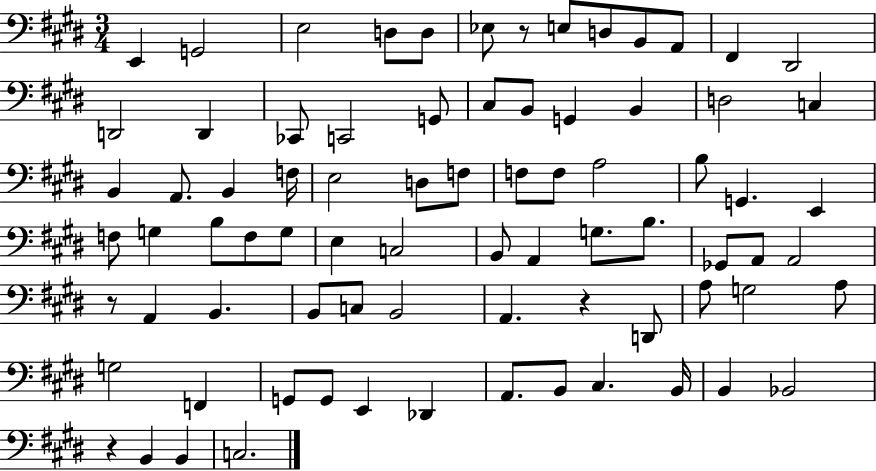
E2/q G2/h E3/h D3/e D3/e Eb3/e R/e E3/e D3/e B2/e A2/e F#2/q D#2/h D2/h D2/q Cb2/e C2/h G2/e C#3/e B2/e G2/q B2/q D3/h C3/q B2/q A2/e. B2/q F3/s E3/h D3/e F3/e F3/e F3/e A3/h B3/e G2/q. E2/q F3/e G3/q B3/e F3/e G3/e E3/q C3/h B2/e A2/q G3/e. B3/e. Gb2/e A2/e A2/h R/e A2/q B2/q. B2/e C3/e B2/h A2/q. R/q D2/e A3/e G3/h A3/e G3/h F2/q G2/e G2/e E2/q Db2/q A2/e. B2/e C#3/q. B2/s B2/q Bb2/h R/q B2/q B2/q C3/h.